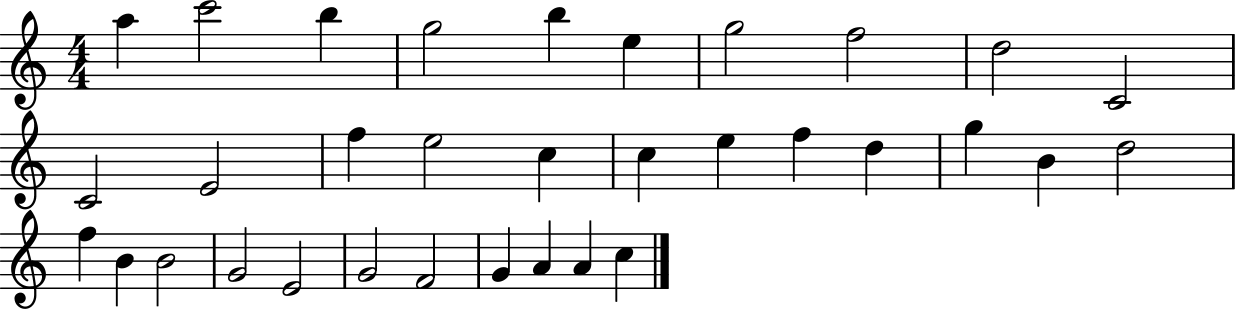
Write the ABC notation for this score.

X:1
T:
M:4/4
L:1/8
K:C
a2 c'4 b2 | g4 b2 e2 | g4 f4 | d4 C4 |
C4 E4 | f2 e4 c2 | c2 e2 f2 d2 | g2 B2 d4 |
f2 B2 B4 | G4 E4 | G4 F4 | G2 A2 A2 c2 |]